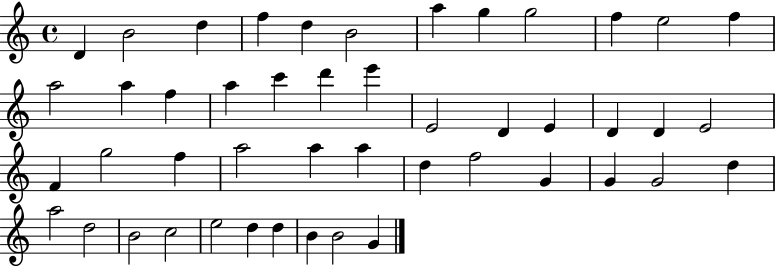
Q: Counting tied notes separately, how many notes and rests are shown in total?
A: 47